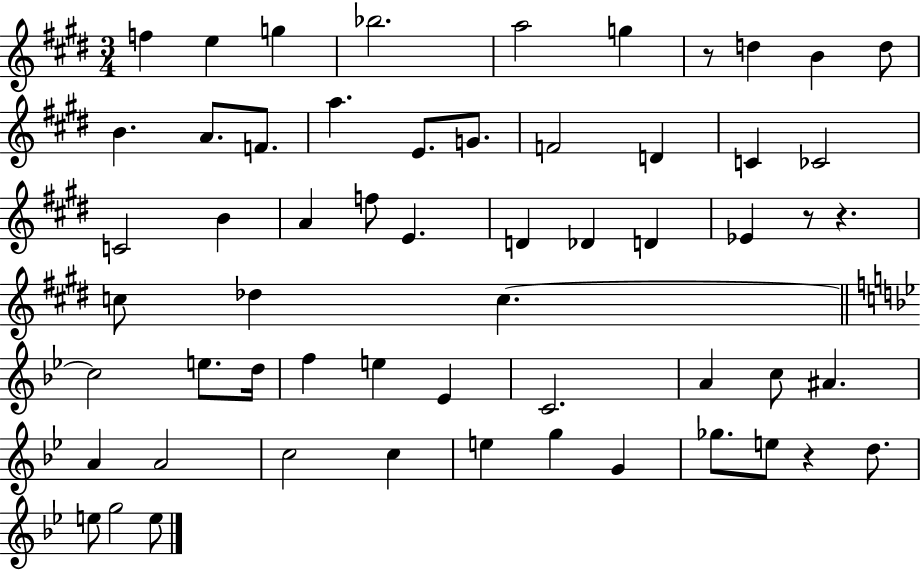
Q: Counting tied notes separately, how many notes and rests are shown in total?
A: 58